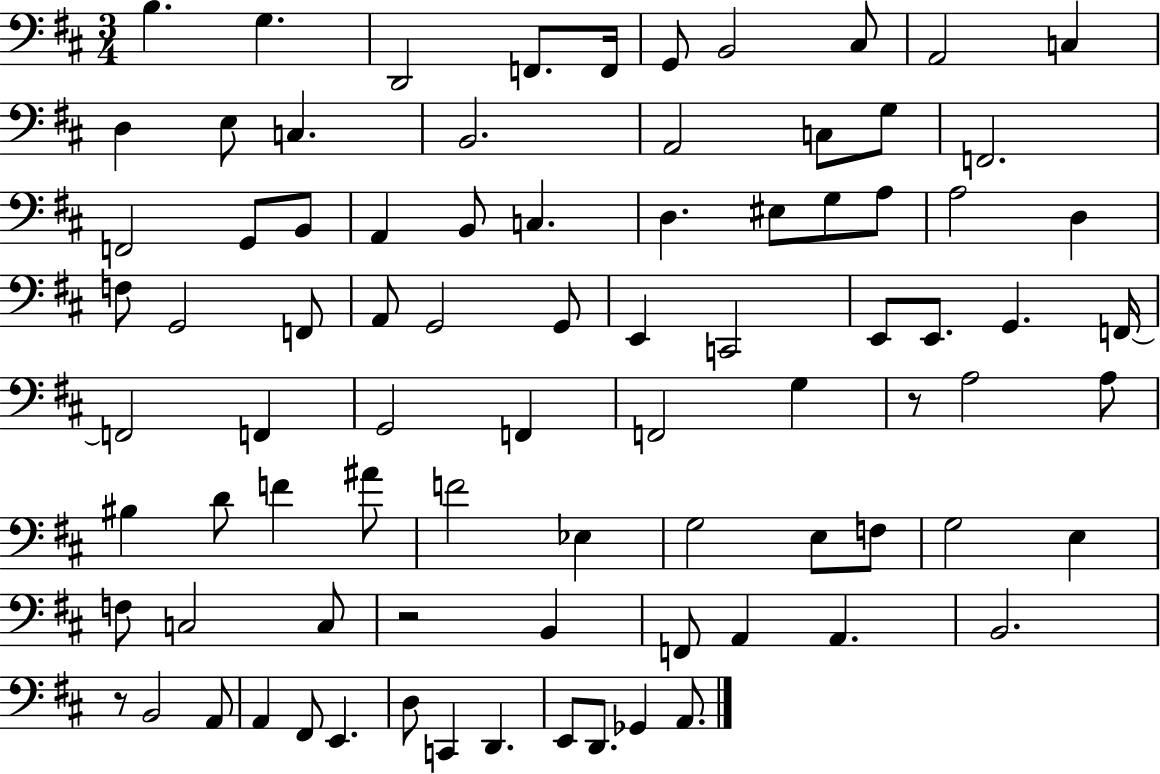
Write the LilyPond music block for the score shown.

{
  \clef bass
  \numericTimeSignature
  \time 3/4
  \key d \major
  b4. g4. | d,2 f,8. f,16 | g,8 b,2 cis8 | a,2 c4 | \break d4 e8 c4. | b,2. | a,2 c8 g8 | f,2. | \break f,2 g,8 b,8 | a,4 b,8 c4. | d4. eis8 g8 a8 | a2 d4 | \break f8 g,2 f,8 | a,8 g,2 g,8 | e,4 c,2 | e,8 e,8. g,4. f,16~ | \break f,2 f,4 | g,2 f,4 | f,2 g4 | r8 a2 a8 | \break bis4 d'8 f'4 ais'8 | f'2 ees4 | g2 e8 f8 | g2 e4 | \break f8 c2 c8 | r2 b,4 | f,8 a,4 a,4. | b,2. | \break r8 b,2 a,8 | a,4 fis,8 e,4. | d8 c,4 d,4. | e,8 d,8. ges,4 a,8. | \break \bar "|."
}